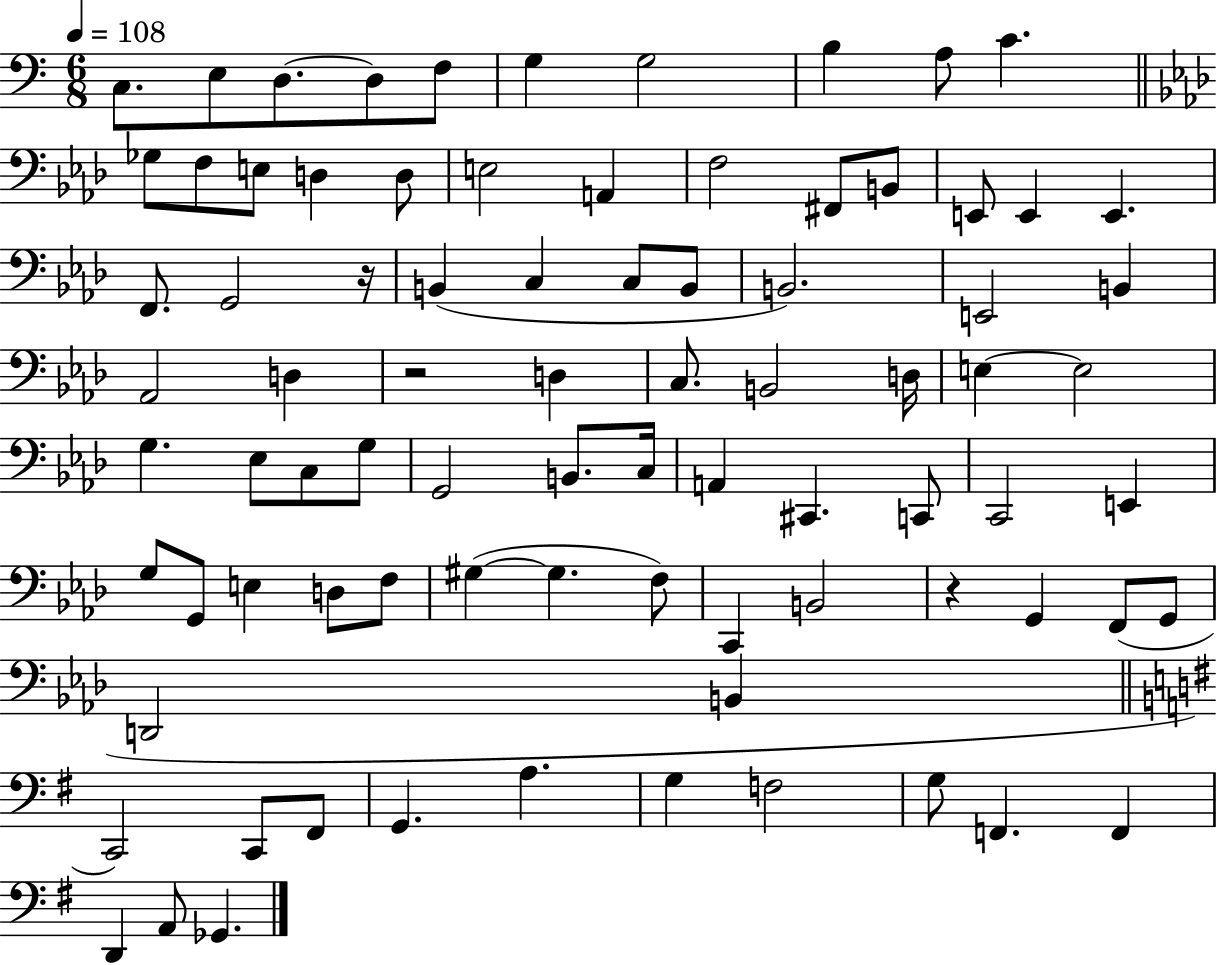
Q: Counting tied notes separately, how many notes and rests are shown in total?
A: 83